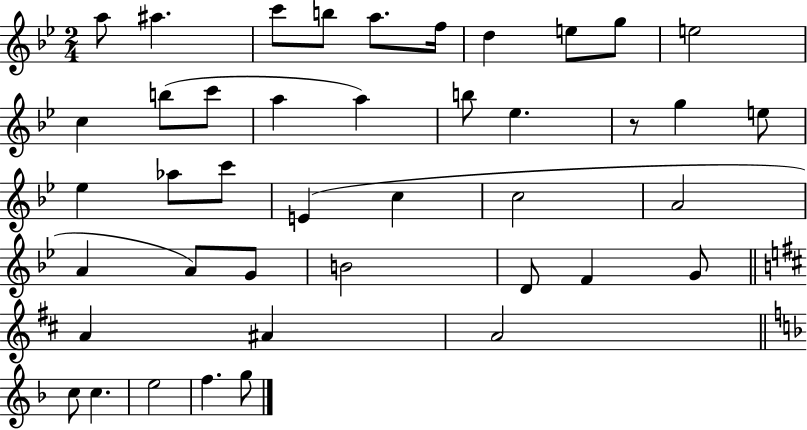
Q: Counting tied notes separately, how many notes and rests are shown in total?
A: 42